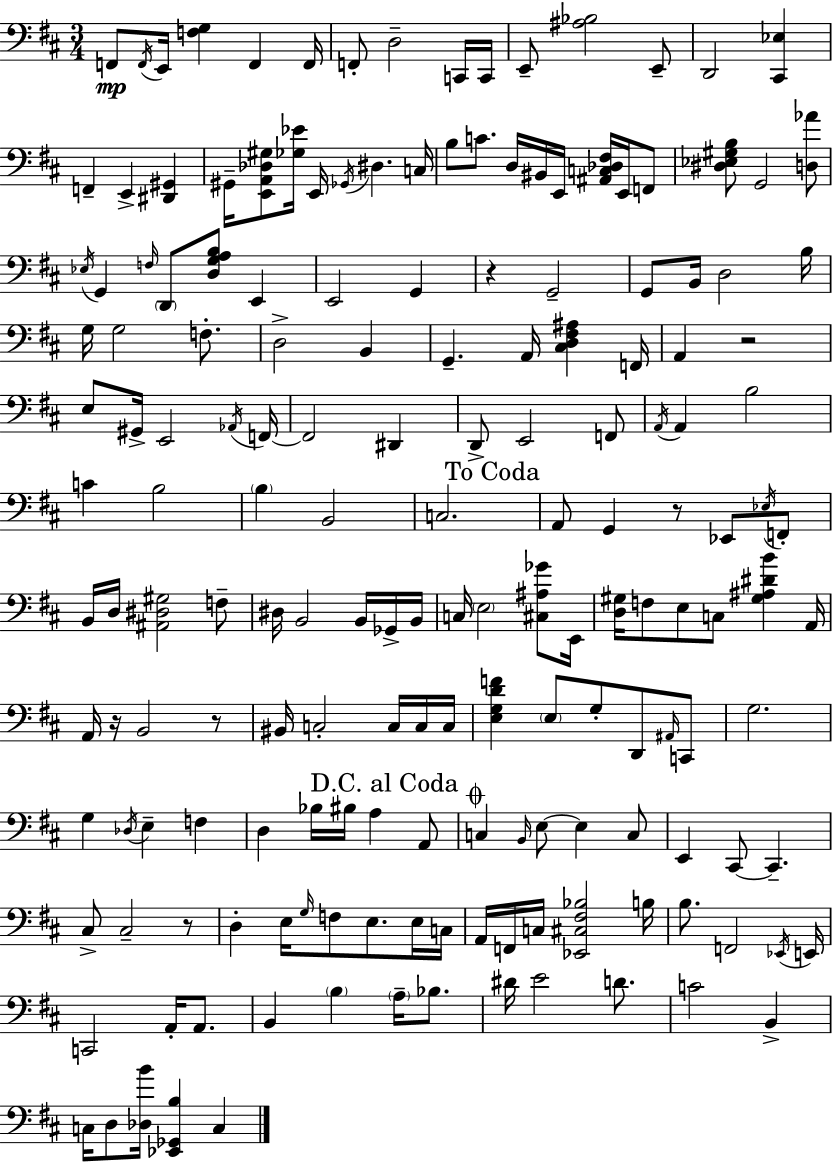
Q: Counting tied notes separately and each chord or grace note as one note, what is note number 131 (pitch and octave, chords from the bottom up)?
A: C#2